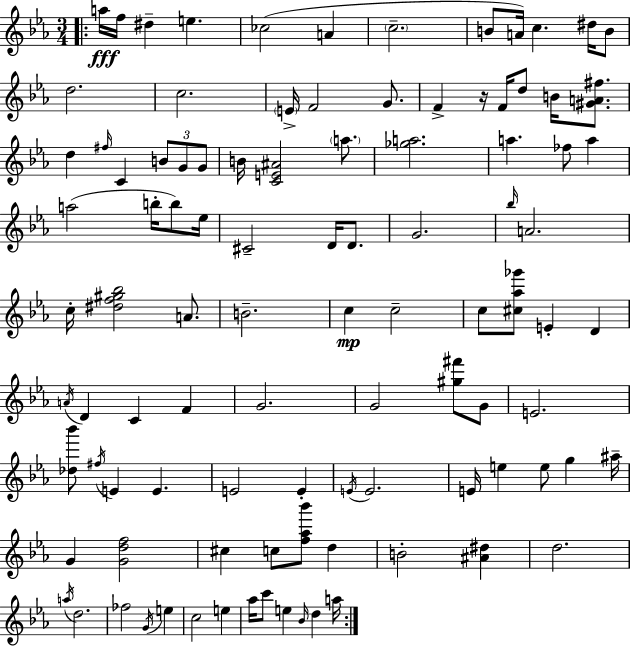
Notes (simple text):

A5/s F5/s D#5/q E5/q. Cb5/h A4/q C5/h. B4/e A4/s C5/q. D#5/s B4/e D5/h. C5/h. E4/s F4/h G4/e. F4/q R/s F4/s D5/e B4/s [G#4,A4,F#5]/e. D5/q {F#5/s} C4/q 3(B4/e G4/e G4/e) B4/s [C4,E4,A#4]/h A5/e. [Gb5,A5]/h. A5/q. Fb5/e A5/q A5/h B5/s B5/e Eb5/s C#4/h D4/s D4/e. G4/h. {Bb5/s} A4/h. C5/s [D#5,F5,G#5,Bb5]/h A4/e. B4/h. C5/q C5/h C5/e [C#5,Ab5,Gb6]/e E4/q D4/q {A4/s} D4/q C4/q F4/q G4/h. G4/h [G#5,F#6]/e G4/e E4/h. [Db5,Bb6]/e {F#5/s} E4/q E4/q. E4/h E4/q {E4/s} E4/h. E4/s E5/q E5/e G5/q A#5/s G4/q [G4,D5,F5]/h C#5/q C5/e [F5,Ab5,Bb6]/e D5/q B4/h [A#4,D#5]/q D5/h. {A5/s} D5/h. Fb5/h {G4/s} E5/q C5/h E5/q Ab5/s C6/e E5/q {Bb4/s} D5/q A5/s